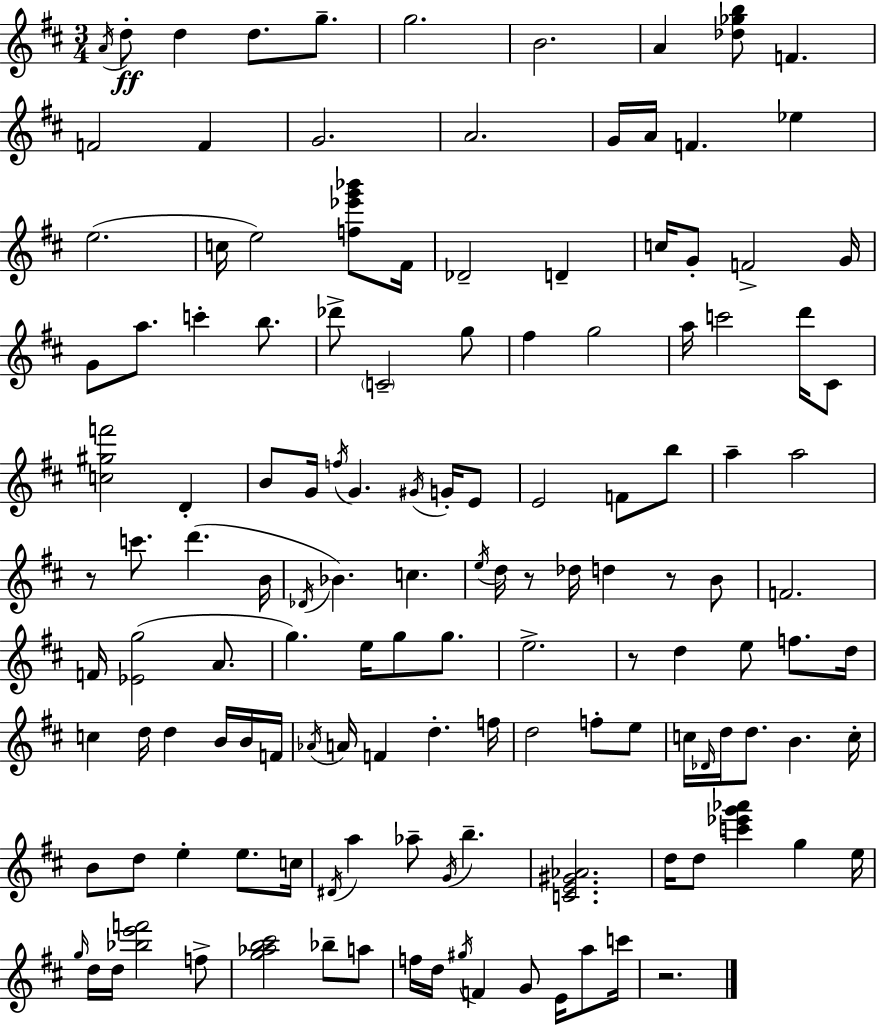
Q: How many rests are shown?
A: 5